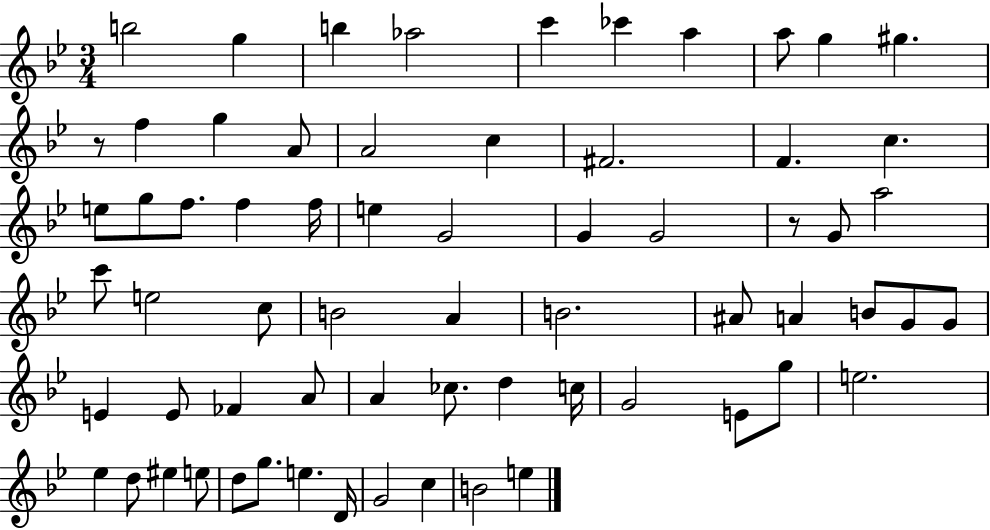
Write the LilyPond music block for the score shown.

{
  \clef treble
  \numericTimeSignature
  \time 3/4
  \key bes \major
  b''2 g''4 | b''4 aes''2 | c'''4 ces'''4 a''4 | a''8 g''4 gis''4. | \break r8 f''4 g''4 a'8 | a'2 c''4 | fis'2. | f'4. c''4. | \break e''8 g''8 f''8. f''4 f''16 | e''4 g'2 | g'4 g'2 | r8 g'8 a''2 | \break c'''8 e''2 c''8 | b'2 a'4 | b'2. | ais'8 a'4 b'8 g'8 g'8 | \break e'4 e'8 fes'4 a'8 | a'4 ces''8. d''4 c''16 | g'2 e'8 g''8 | e''2. | \break ees''4 d''8 eis''4 e''8 | d''8 g''8. e''4. d'16 | g'2 c''4 | b'2 e''4 | \break \bar "|."
}